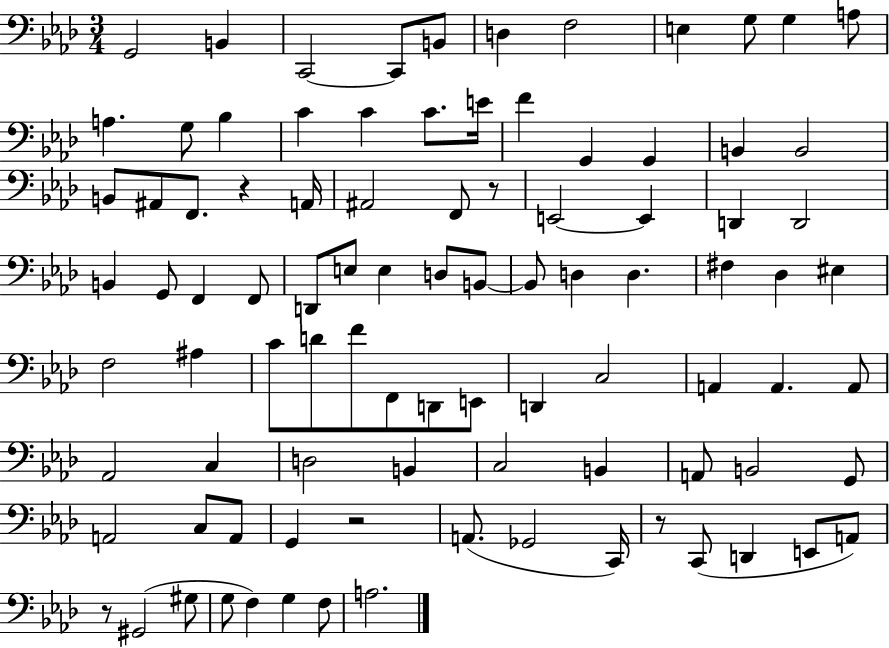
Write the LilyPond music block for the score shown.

{
  \clef bass
  \numericTimeSignature
  \time 3/4
  \key aes \major
  g,2 b,4 | c,2~ c,8 b,8 | d4 f2 | e4 g8 g4 a8 | \break a4. g8 bes4 | c'4 c'4 c'8. e'16 | f'4 g,4 g,4 | b,4 b,2 | \break b,8 ais,8 f,8. r4 a,16 | ais,2 f,8 r8 | e,2~ e,4 | d,4 d,2 | \break b,4 g,8 f,4 f,8 | d,8 e8 e4 d8 b,8~ | b,8 d4 d4. | fis4 des4 eis4 | \break f2 ais4 | c'8 d'8 f'8 f,8 d,8 e,8 | d,4 c2 | a,4 a,4. a,8 | \break aes,2 c4 | d2 b,4 | c2 b,4 | a,8 b,2 g,8 | \break a,2 c8 a,8 | g,4 r2 | a,8.( ges,2 c,16) | r8 c,8( d,4 e,8 a,8) | \break r8 gis,2( gis8 | g8 f4) g4 f8 | a2. | \bar "|."
}